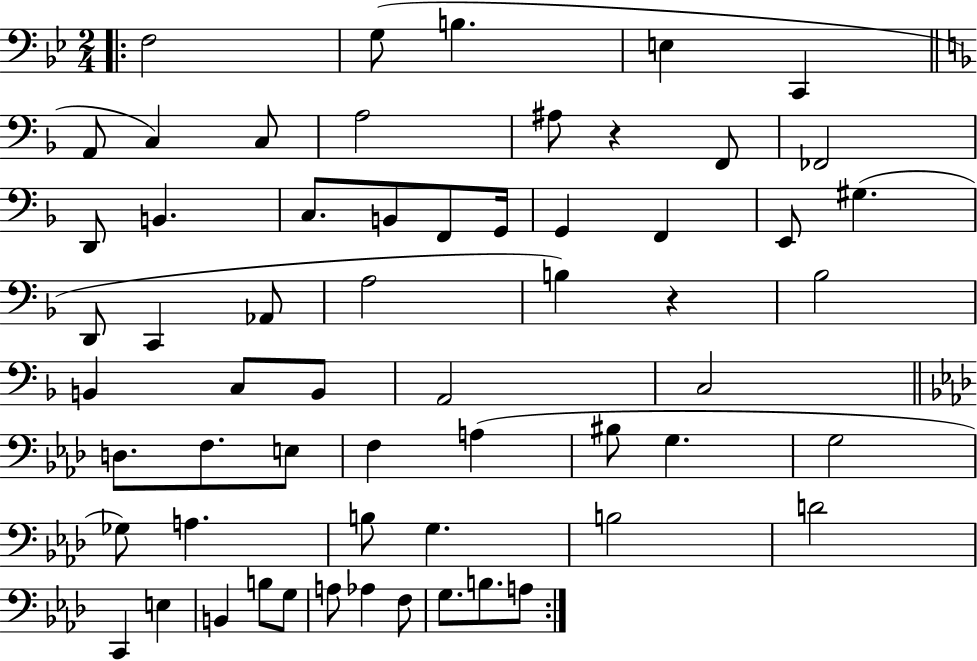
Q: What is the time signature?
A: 2/4